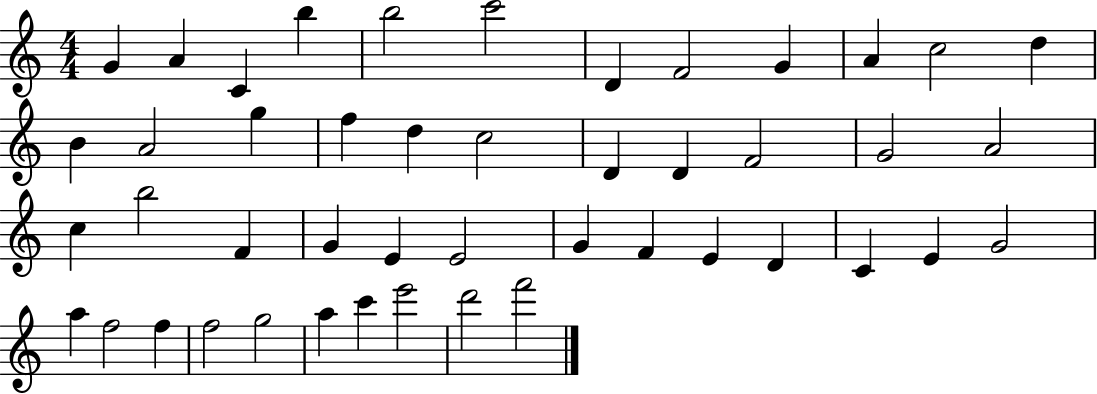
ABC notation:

X:1
T:
M:4/4
L:1/8
K:C
G2 A2 C2 b2 | b4 c'4 | D2 F4 G2 | A2 c4 d2 |
B2 A4 g2 | f2 d2 c4 | D2 D2 F4 | G4 A4 |
c2 b4 F2 | G2 E2 E4 | G2 F2 E2 D2 | C2 E2 G4 |
a2 f4 f2 | f4 g4 | a2 c'2 e'4 | d'4 f'4 |]